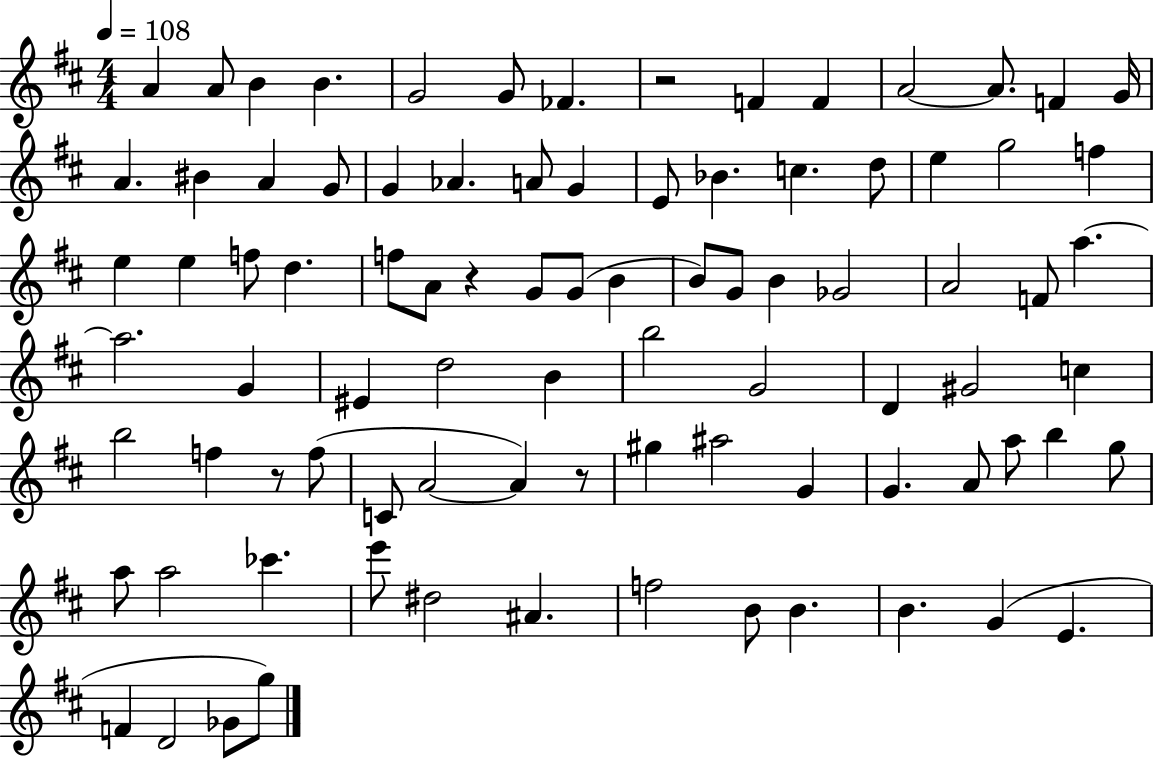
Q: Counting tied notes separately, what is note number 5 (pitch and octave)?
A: G4